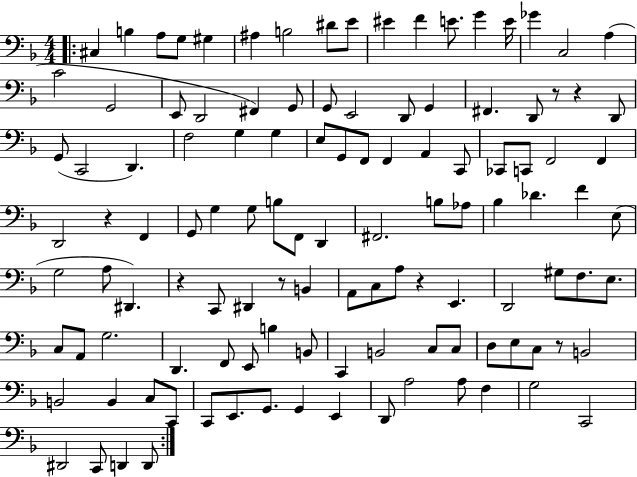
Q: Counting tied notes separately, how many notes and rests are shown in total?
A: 117